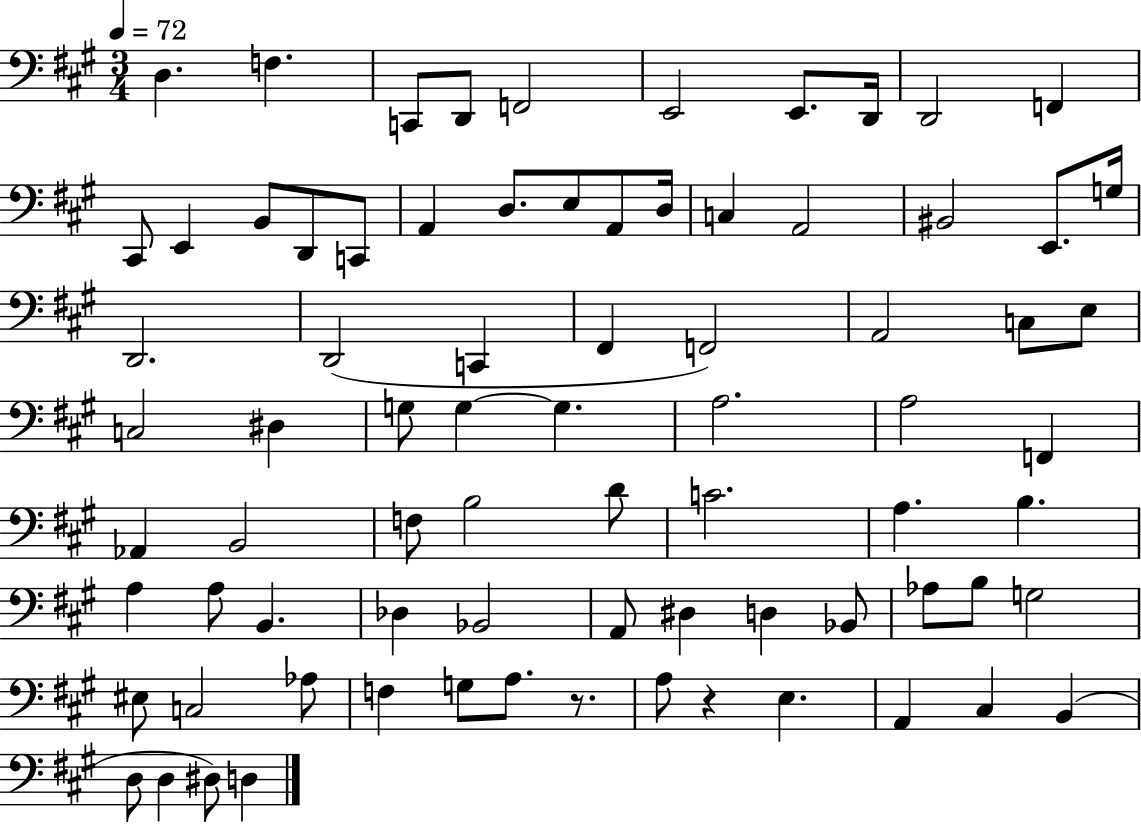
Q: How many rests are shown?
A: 2